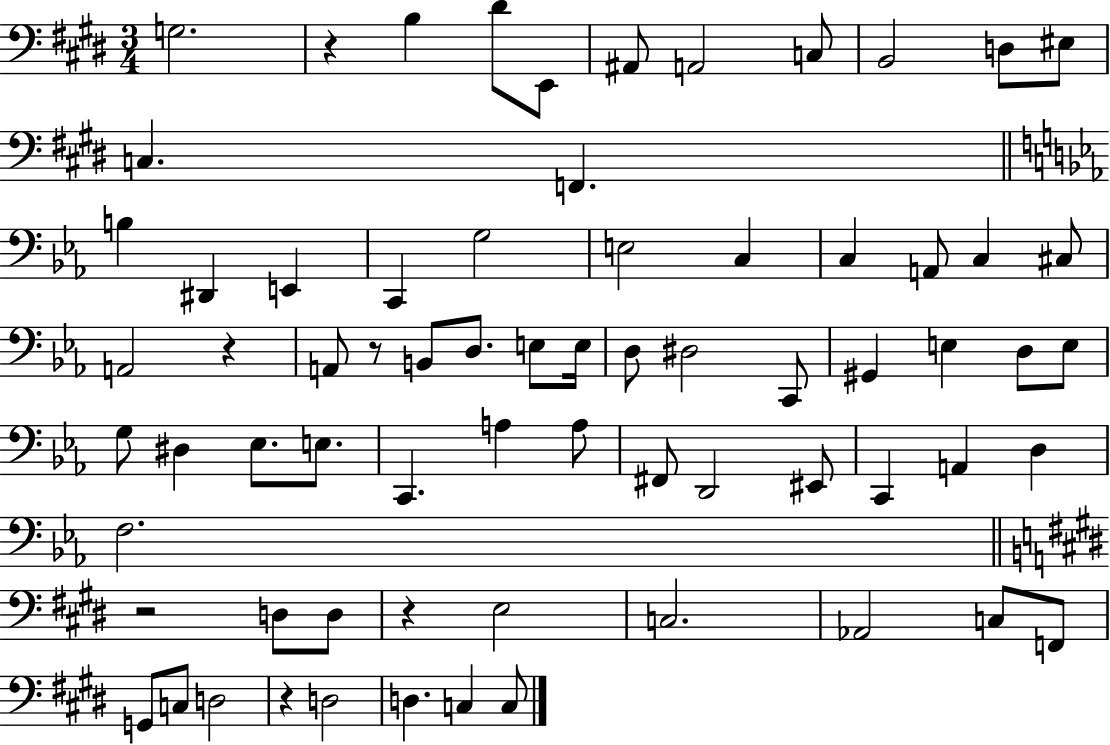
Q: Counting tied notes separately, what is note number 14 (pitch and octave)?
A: D#2